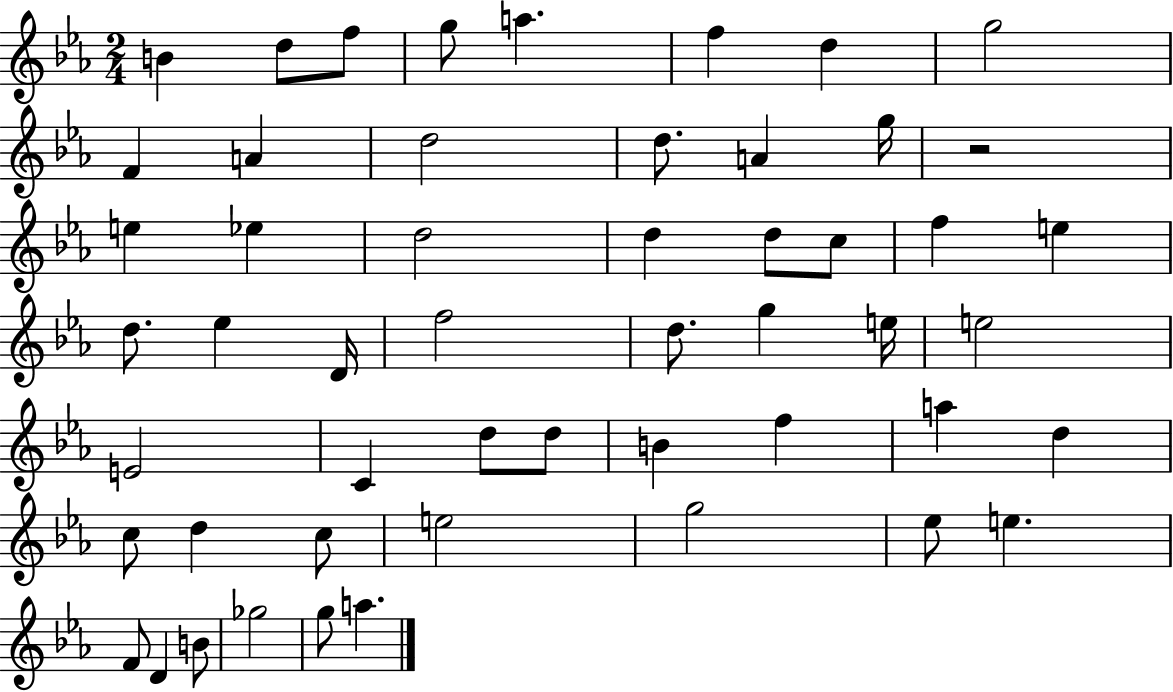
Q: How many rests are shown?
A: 1